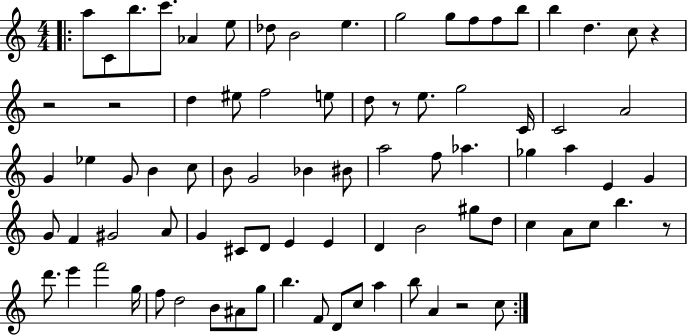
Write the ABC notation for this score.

X:1
T:
M:4/4
L:1/8
K:C
|: a C b3/2 c'3/2 _A2 e | _d B4 e3 | g4 g f f b | b2 d3 c z2 |
z4 z4 | d2 ^e f4 =e | d z e3/2 g4 C/2 | C4 A4 |
G2 _e2 G B2 c | B G4 _B2 ^B | a4 f _a3 | _g2 a2 E2 =G2 |
G F2 ^G4 A | G2 ^C D E2 E2 | D2 B4 ^g d | c2 A c b3 z |
d'3/2 e'2 f'4 g/2 | f d4 B ^A g | b3 F D c a2 | b A2 z4 c :|